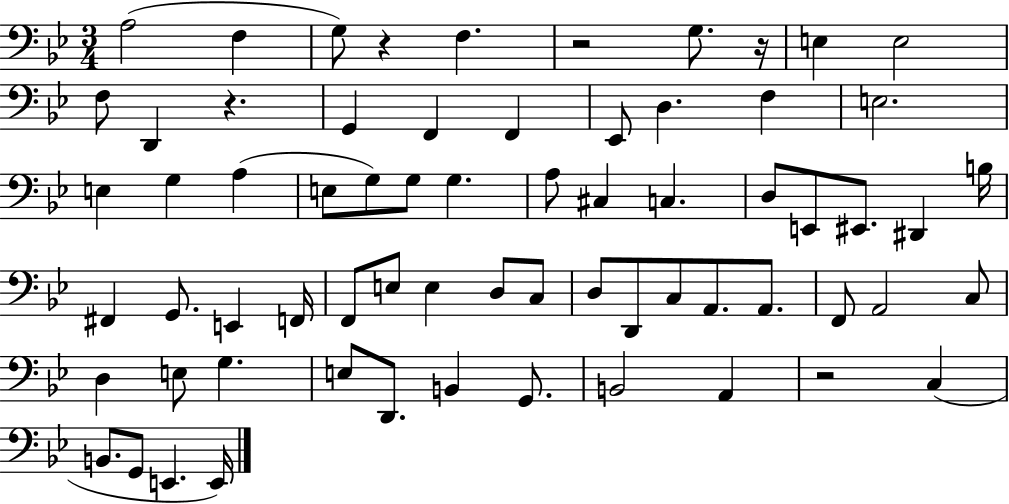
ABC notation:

X:1
T:
M:3/4
L:1/8
K:Bb clef=bass
(A,4 F,2 | G,) z2 F,3 | z4 G,3/2 z/2 | =E,2 =E,4 |
F, D,,2 z3 | G,,2 F,,2 F,,2 | E,, D,3 F,2 | =E,6 |
=E,2 G,2 (A,2 | =E, G,) G, G,3 | A, ^C,2 =C,3 | D, =E,, ^E,,3/2 ^D,,2 =B,/2 |
^F,,2 G,,3/2 =E,,2 =F,,/2 | F,, =E, =E,2 D, C, | D, D,, C, A,,3/2 A,,3/2 | F,, A,,4 C, |
D,2 =E, G,3 | =E, D,,3/2 =B,,2 G,,3/2 | =B,,4 A,,2 | z4 (C,2 |
=B,,3/2 G,, =E,,3 =E,,/2) |]